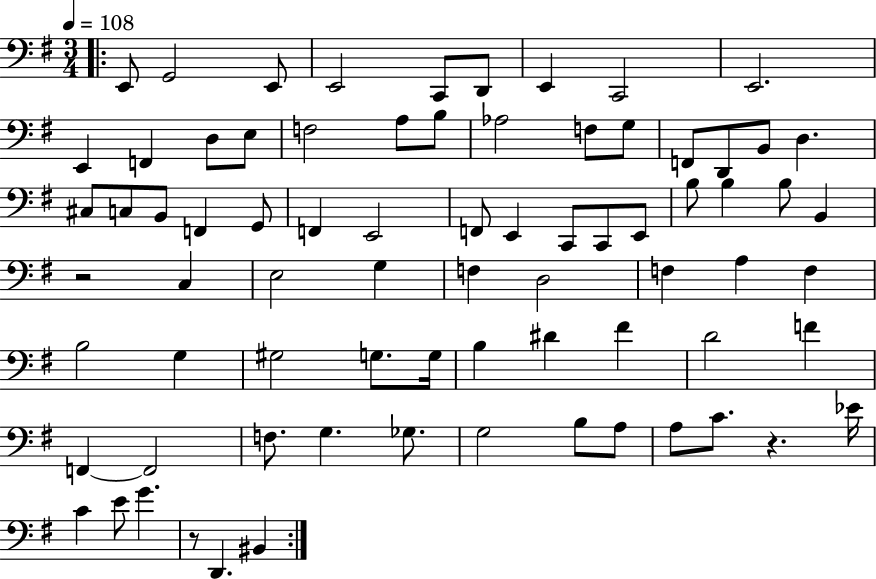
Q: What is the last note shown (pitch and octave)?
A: B#2